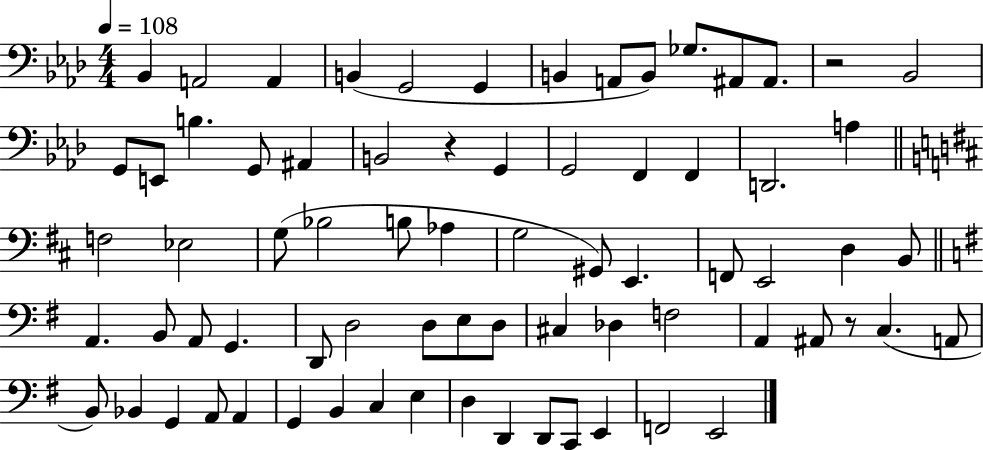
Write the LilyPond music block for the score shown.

{
  \clef bass
  \numericTimeSignature
  \time 4/4
  \key aes \major
  \tempo 4 = 108
  bes,4 a,2 a,4 | b,4( g,2 g,4 | b,4 a,8 b,8) ges8. ais,8 ais,8. | r2 bes,2 | \break g,8 e,8 b4. g,8 ais,4 | b,2 r4 g,4 | g,2 f,4 f,4 | d,2. a4 | \break \bar "||" \break \key b \minor f2 ees2 | g8( bes2 b8 aes4 | g2 gis,8) e,4. | f,8 e,2 d4 b,8 | \break \bar "||" \break \key g \major a,4. b,8 a,8 g,4. | d,8 d2 d8 e8 d8 | cis4 des4 f2 | a,4 ais,8 r8 c4.( a,8 | \break b,8) bes,4 g,4 a,8 a,4 | g,4 b,4 c4 e4 | d4 d,4 d,8 c,8 e,4 | f,2 e,2 | \break \bar "|."
}